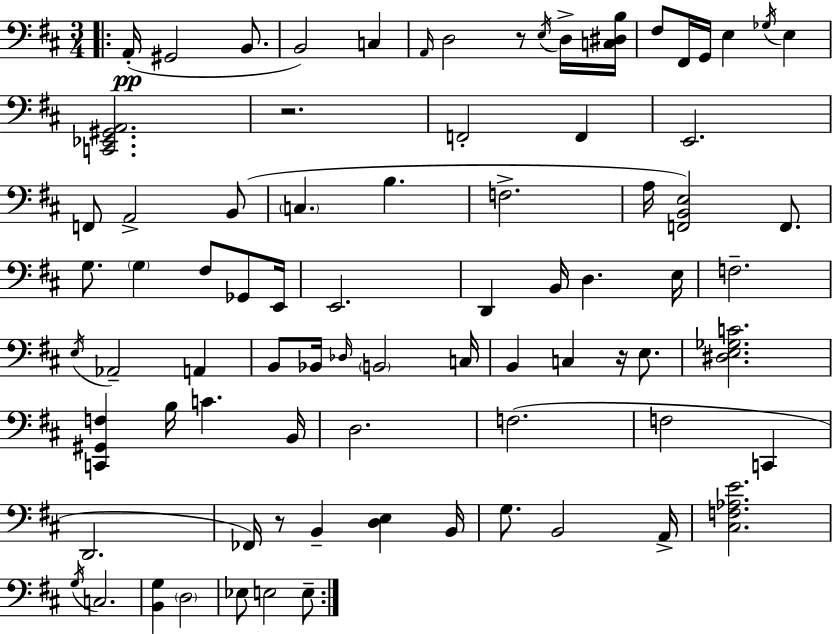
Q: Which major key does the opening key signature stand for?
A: D major